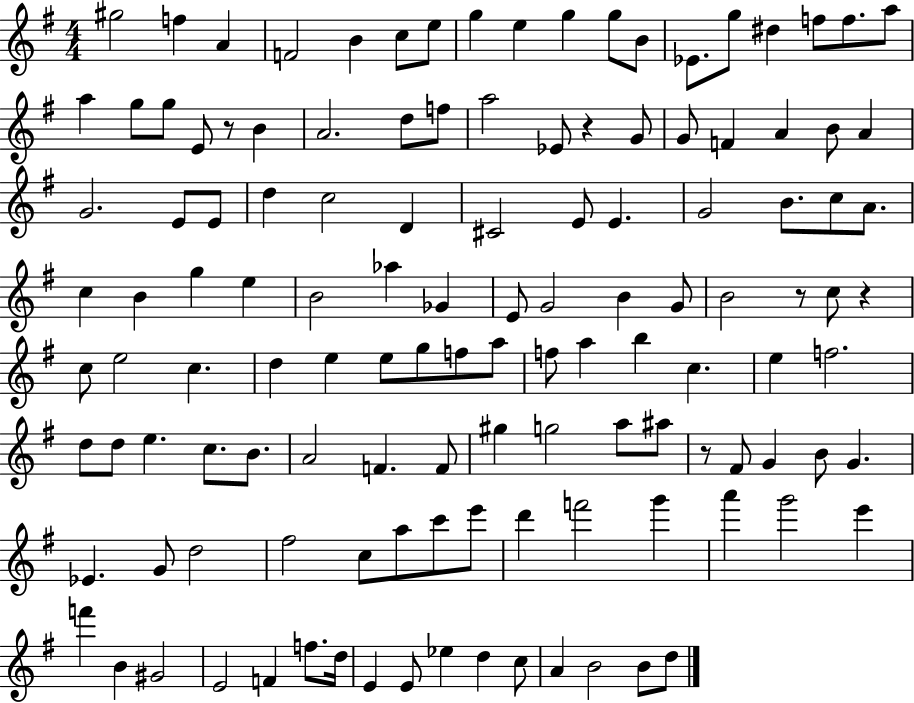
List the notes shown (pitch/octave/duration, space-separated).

G#5/h F5/q A4/q F4/h B4/q C5/e E5/e G5/q E5/q G5/q G5/e B4/e Eb4/e. G5/e D#5/q F5/e F5/e. A5/e A5/q G5/e G5/e E4/e R/e B4/q A4/h. D5/e F5/e A5/h Eb4/e R/q G4/e G4/e F4/q A4/q B4/e A4/q G4/h. E4/e E4/e D5/q C5/h D4/q C#4/h E4/e E4/q. G4/h B4/e. C5/e A4/e. C5/q B4/q G5/q E5/q B4/h Ab5/q Gb4/q E4/e G4/h B4/q G4/e B4/h R/e C5/e R/q C5/e E5/h C5/q. D5/q E5/q E5/e G5/e F5/e A5/e F5/e A5/q B5/q C5/q. E5/q F5/h. D5/e D5/e E5/q. C5/e. B4/e. A4/h F4/q. F4/e G#5/q G5/h A5/e A#5/e R/e F#4/e G4/q B4/e G4/q. Eb4/q. G4/e D5/h F#5/h C5/e A5/e C6/e E6/e D6/q F6/h G6/q A6/q G6/h E6/q F6/q B4/q G#4/h E4/h F4/q F5/e. D5/s E4/q E4/e Eb5/q D5/q C5/e A4/q B4/h B4/e D5/e